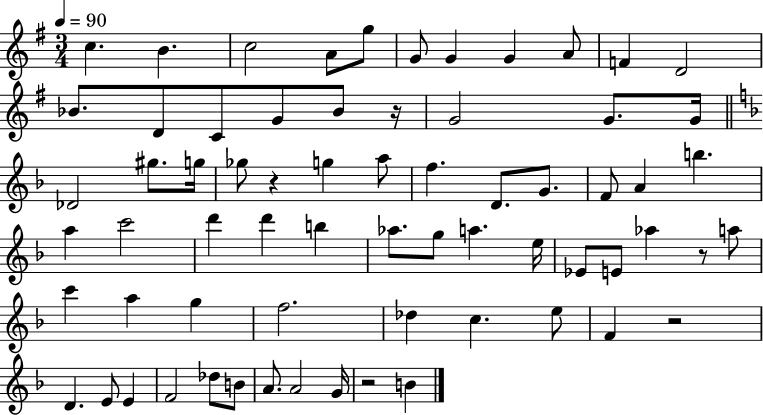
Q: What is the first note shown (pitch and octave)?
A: C5